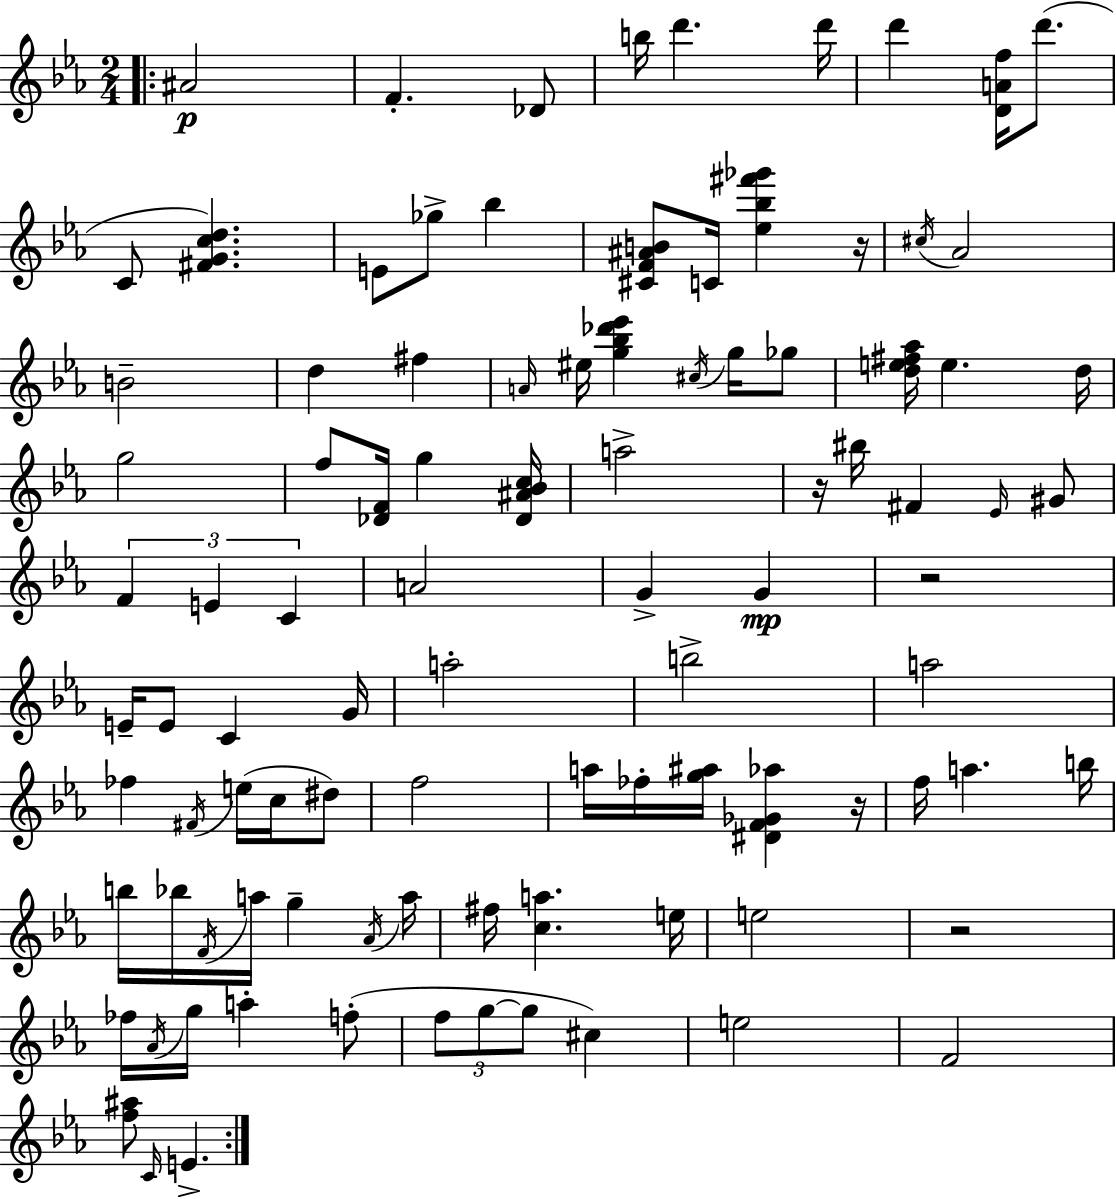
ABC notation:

X:1
T:
M:2/4
L:1/8
K:Cm
|: !p!^A4 | .F3 _D | =b/2 d'3 d'/2 | d'2 [D=Af]/2 (d'3/2 |
C [^FGcd]3) | =E !accent!_g b2 | [^CF^A=B] =C/2 [e_b^f'_g']2 z/2 | {/^c/2} A4 |
!tenuto!=B4 | d2 ^f2 | {=A/2} ^e/2 [gb_d'_e']2 {/^c/2} g/2 _g | [d=e^fa]/2 =e3 d/2 |
g4 | f [_DF]/2 g2 [_D^ABc]/2 | !accent!=a4 | z/2 ^b/2 ^F2 {E/2} ^G |
(3F2 =E2 C2 | =A4 | !accent!G2 !mp!G2 | z4 |
!tenuto!=E/2 =E C2 G/2 | .=a4 | !accent!=b4 | =a4 |
_f2 {/^F/2} (=e/2 c/2 ^d) | f4 | =a/2 ._f/2 [g^a]/2 [^D=F_G_a]2 z/2 | f/2 =a3 =b/2 |
=b/2 _b/2 {/F/2} =a/2 !tenuto!g2 {/_A/2} =a/2 | ^f/2 [c=a]3 =e/2 | =e4 | z4 |
_f/2 {/A/2} g/2 .=a2 (.=f | (3f g- g ^c2) | =e4 | F4 |
[f^a] {C/2} !accent!=E3 :|